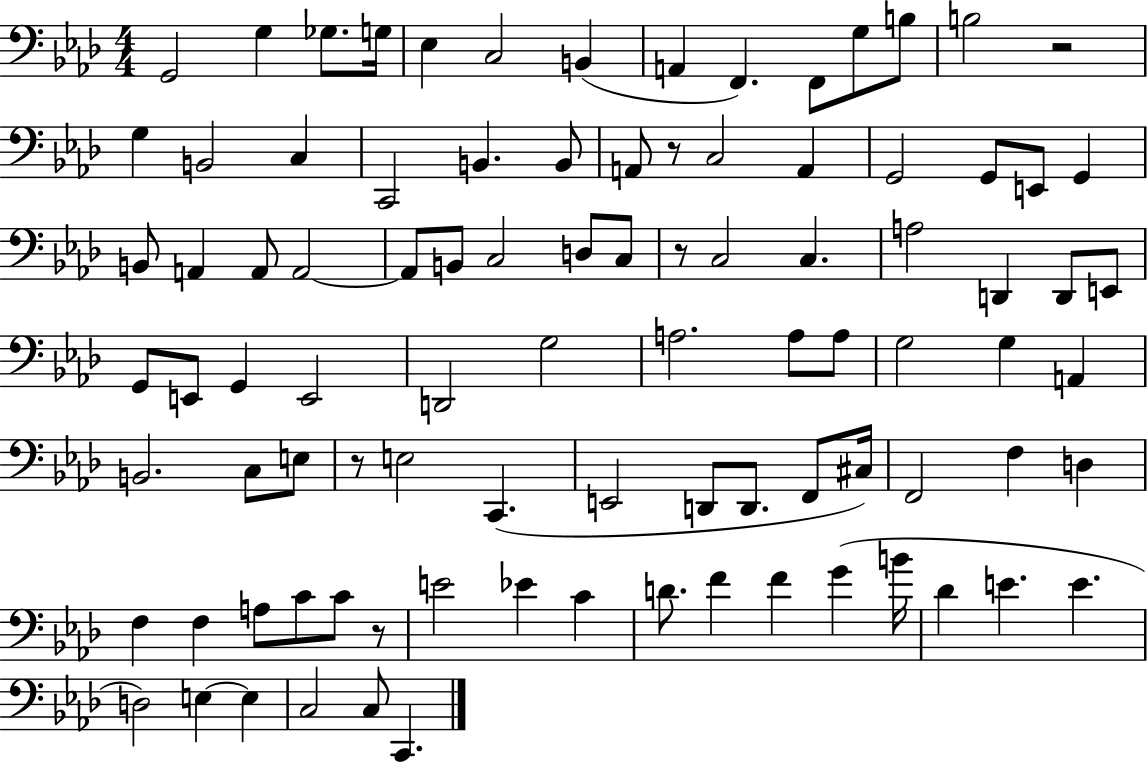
X:1
T:
M:4/4
L:1/8
K:Ab clef=bass
G,,4 G,2 _G,3/2 =G,/2 | E,2 C,4 (=B,,2 | =A,,2 F,,3) F,, G, =B, | =B,4 z4 |
G,2 =B,,4 C,2 | C,,4 =B,,3 =B,, | =A,, z C,4 =A,,2 | G,,4 G,, =E,, G,,2 |
=B,, =A,,2 =A,, =A,,4- | =A,, =B,, C,4 =D, C, | z C,4 C,3 | =A,4 =D,,2 =D,, =E,, |
G,, =E,, G,,2 =E,,4 | =D,,4 G,4 | =A,6 =A, =A, | G,4 G,2 =A,,2 |
=B,,6 C, =E, | z =E,4 (C,,3 | =E,,4 =D,, =D,,3/2 F,, ^C,/2) | F,,4 F,2 =D,2 |
F,2 F,2 =A, C C z | =E4 _E2 C2 | =D3/2 F2 F2 (G2 =B/2 | D2 =E3 =E3 |
=D,4) =E,2- =E,2 | C,4 C, C,,3 |]